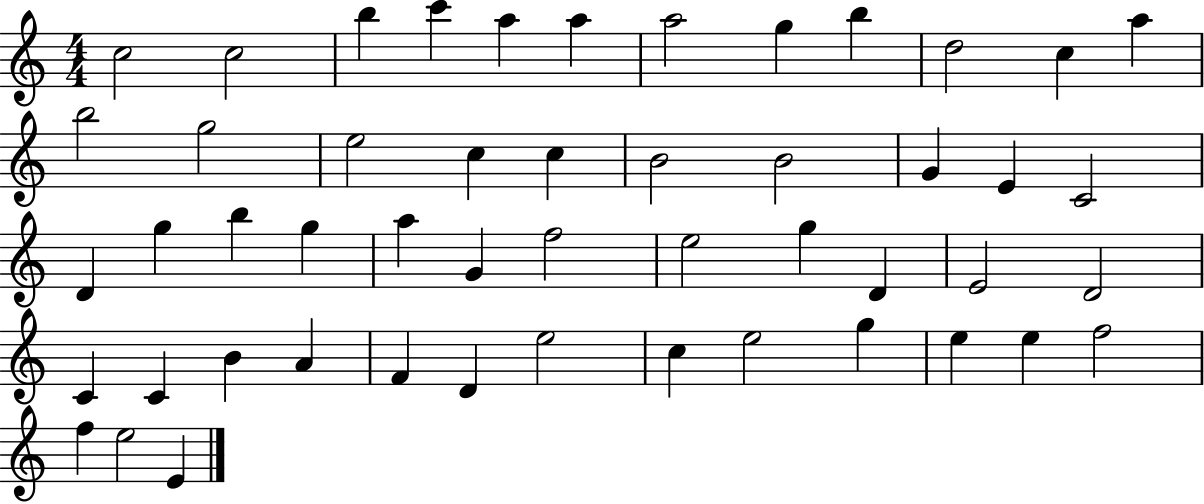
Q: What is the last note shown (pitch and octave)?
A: E4